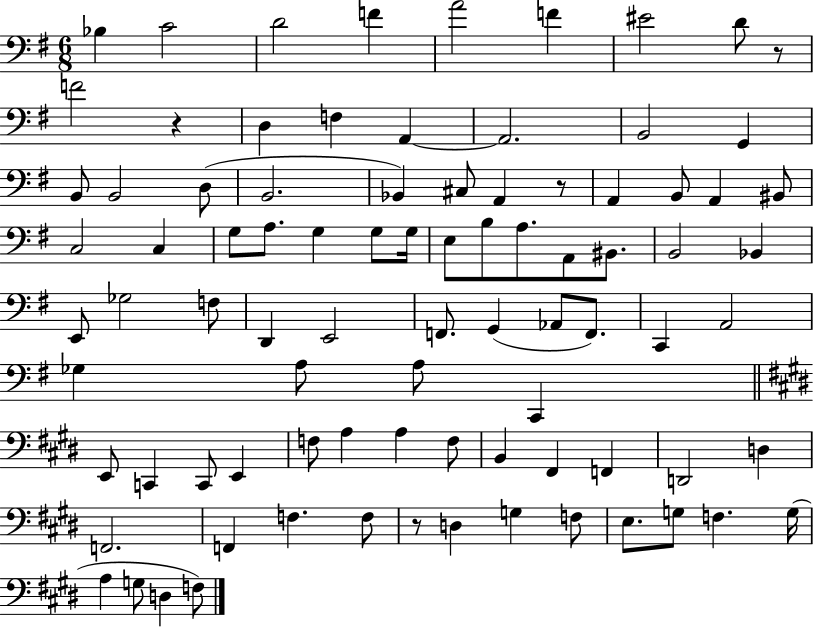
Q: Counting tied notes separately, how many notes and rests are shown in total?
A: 87